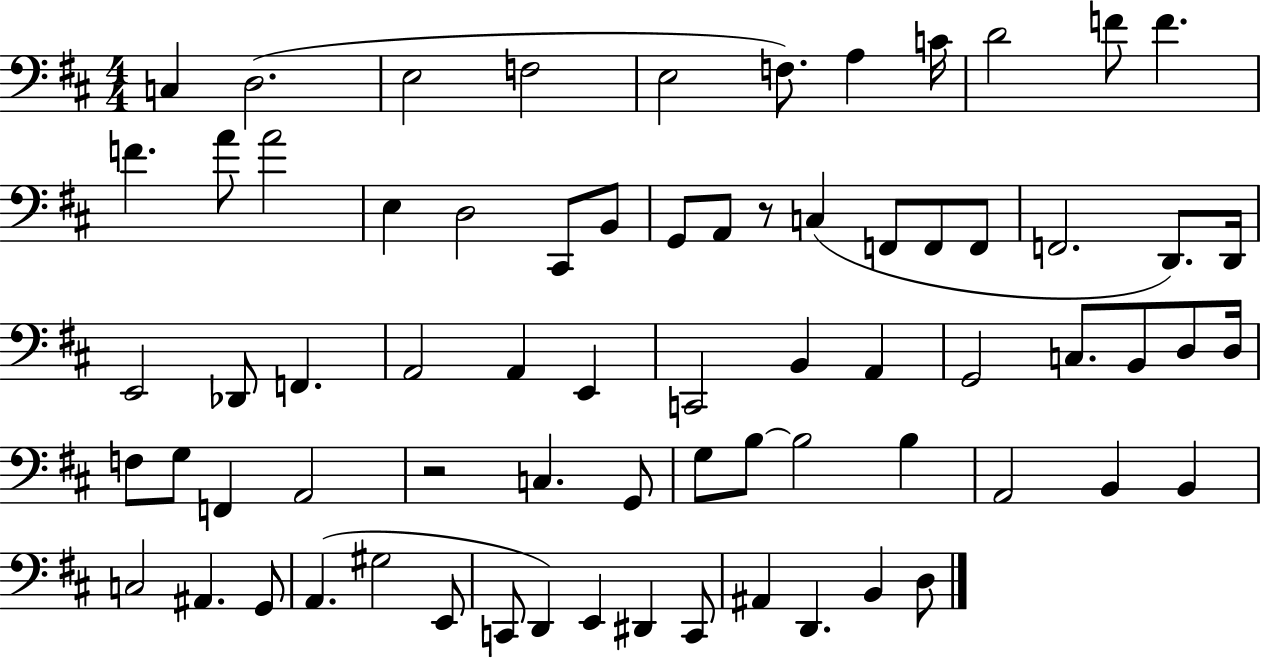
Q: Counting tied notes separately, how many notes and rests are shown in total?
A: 71